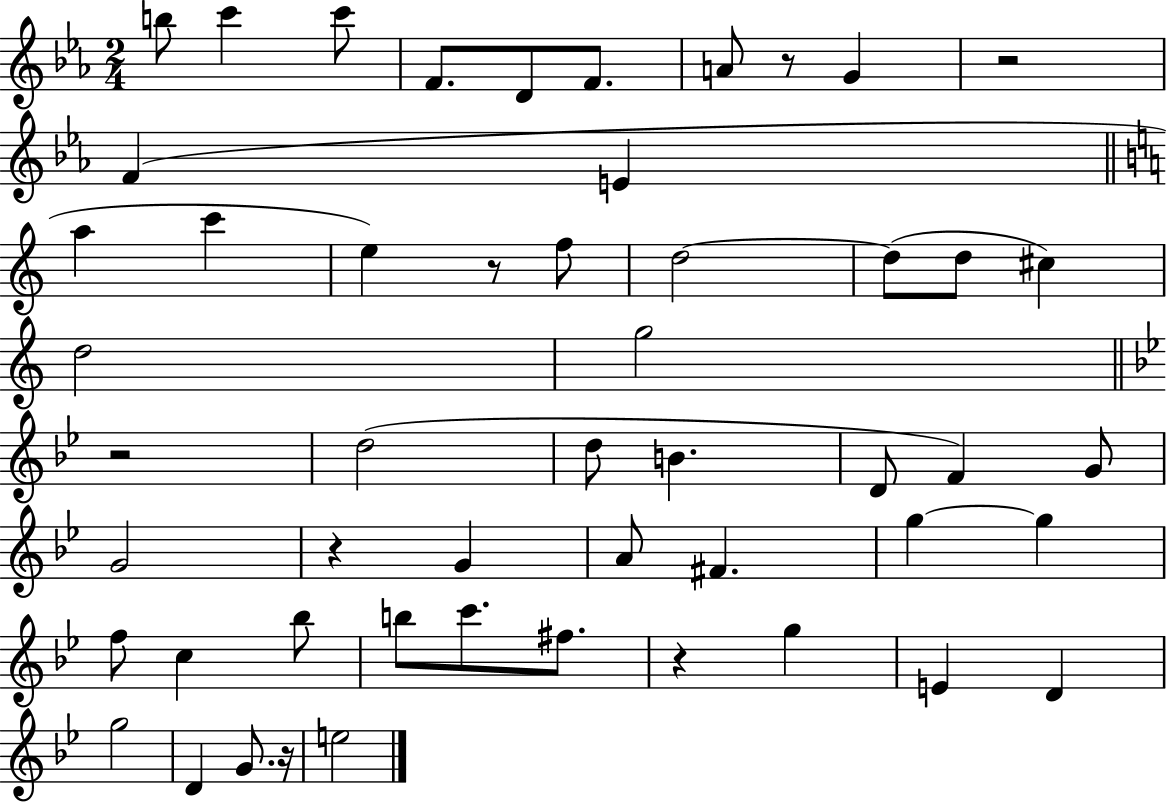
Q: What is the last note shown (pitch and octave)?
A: E5